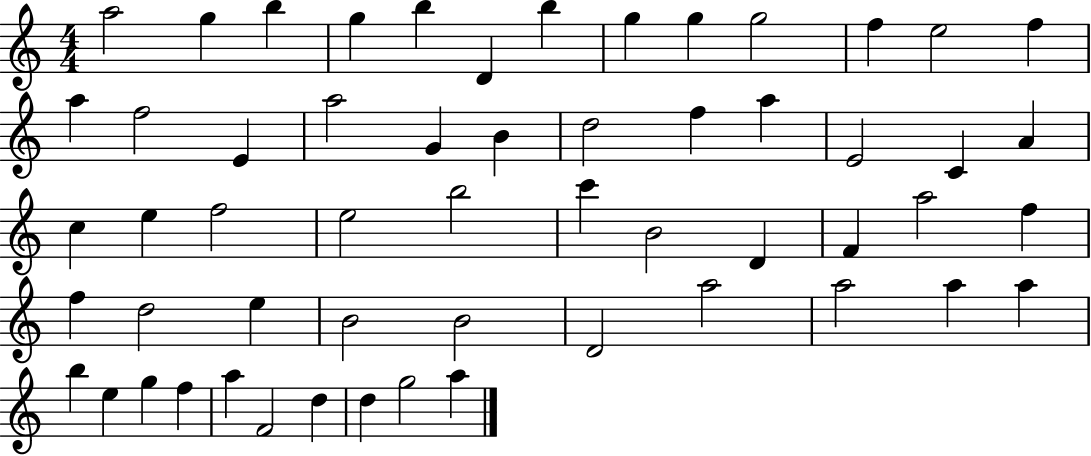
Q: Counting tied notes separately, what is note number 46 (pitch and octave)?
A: A5